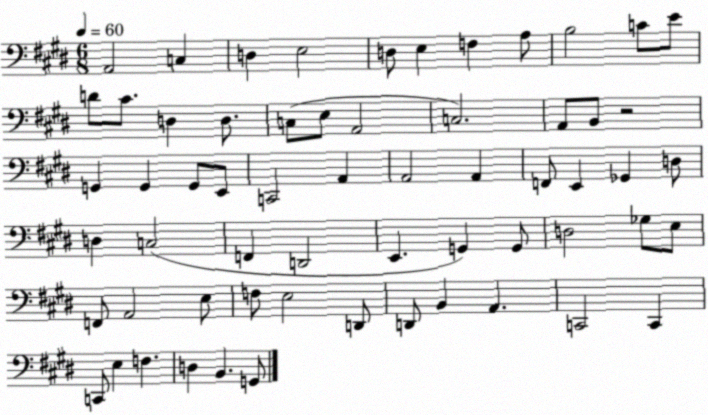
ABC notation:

X:1
T:
M:6/8
L:1/8
Q:1/4=60
K:E clef=bass
A,,4 =C,2 | =D,2 E,4 | =D, E,2 =F,2 A, | B,4 =C E |
=D C3/2 =D,2 =D,3/2 | (=C, E, A,,4 | =C,6) | A,, B,, z4 |
=G,,2 =G,,2 =G,, E,, | =C,,4 A,,2 | A,,4 A,,2 | =F,, E,,2 _G,,2 =D, |
=D,2 (=C,4 | =F,,2 =D,,4 | E,,3 =G,,2) =G,, | =D,4 _G, E, |
=F,, A,,4 E, | =F, E,4 =D,, | =D,, B,,2 A,,3 | =C,,4 =C,,2 |
=C,, E,2 =F,3 | =D,2 B,,3 =G,, |]